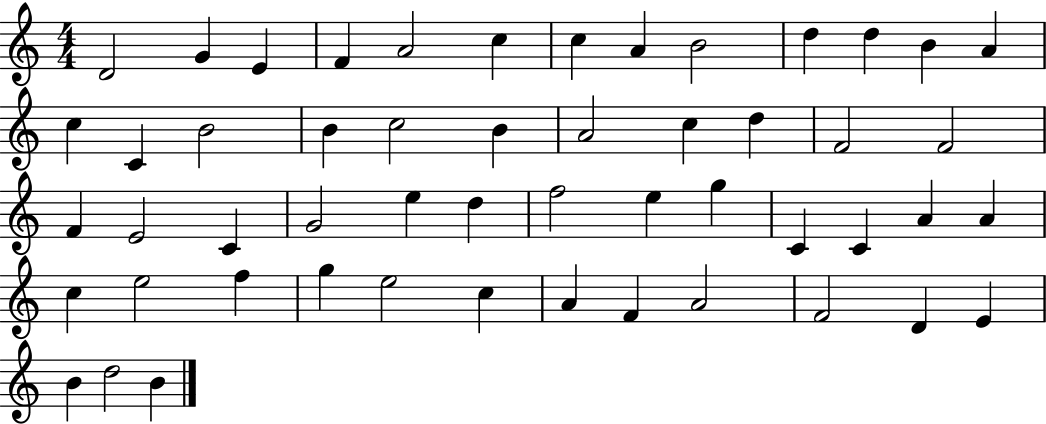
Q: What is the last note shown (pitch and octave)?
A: B4